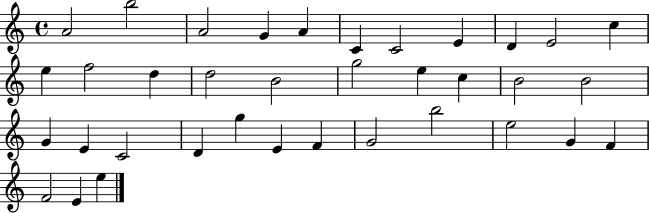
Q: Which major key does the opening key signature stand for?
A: C major